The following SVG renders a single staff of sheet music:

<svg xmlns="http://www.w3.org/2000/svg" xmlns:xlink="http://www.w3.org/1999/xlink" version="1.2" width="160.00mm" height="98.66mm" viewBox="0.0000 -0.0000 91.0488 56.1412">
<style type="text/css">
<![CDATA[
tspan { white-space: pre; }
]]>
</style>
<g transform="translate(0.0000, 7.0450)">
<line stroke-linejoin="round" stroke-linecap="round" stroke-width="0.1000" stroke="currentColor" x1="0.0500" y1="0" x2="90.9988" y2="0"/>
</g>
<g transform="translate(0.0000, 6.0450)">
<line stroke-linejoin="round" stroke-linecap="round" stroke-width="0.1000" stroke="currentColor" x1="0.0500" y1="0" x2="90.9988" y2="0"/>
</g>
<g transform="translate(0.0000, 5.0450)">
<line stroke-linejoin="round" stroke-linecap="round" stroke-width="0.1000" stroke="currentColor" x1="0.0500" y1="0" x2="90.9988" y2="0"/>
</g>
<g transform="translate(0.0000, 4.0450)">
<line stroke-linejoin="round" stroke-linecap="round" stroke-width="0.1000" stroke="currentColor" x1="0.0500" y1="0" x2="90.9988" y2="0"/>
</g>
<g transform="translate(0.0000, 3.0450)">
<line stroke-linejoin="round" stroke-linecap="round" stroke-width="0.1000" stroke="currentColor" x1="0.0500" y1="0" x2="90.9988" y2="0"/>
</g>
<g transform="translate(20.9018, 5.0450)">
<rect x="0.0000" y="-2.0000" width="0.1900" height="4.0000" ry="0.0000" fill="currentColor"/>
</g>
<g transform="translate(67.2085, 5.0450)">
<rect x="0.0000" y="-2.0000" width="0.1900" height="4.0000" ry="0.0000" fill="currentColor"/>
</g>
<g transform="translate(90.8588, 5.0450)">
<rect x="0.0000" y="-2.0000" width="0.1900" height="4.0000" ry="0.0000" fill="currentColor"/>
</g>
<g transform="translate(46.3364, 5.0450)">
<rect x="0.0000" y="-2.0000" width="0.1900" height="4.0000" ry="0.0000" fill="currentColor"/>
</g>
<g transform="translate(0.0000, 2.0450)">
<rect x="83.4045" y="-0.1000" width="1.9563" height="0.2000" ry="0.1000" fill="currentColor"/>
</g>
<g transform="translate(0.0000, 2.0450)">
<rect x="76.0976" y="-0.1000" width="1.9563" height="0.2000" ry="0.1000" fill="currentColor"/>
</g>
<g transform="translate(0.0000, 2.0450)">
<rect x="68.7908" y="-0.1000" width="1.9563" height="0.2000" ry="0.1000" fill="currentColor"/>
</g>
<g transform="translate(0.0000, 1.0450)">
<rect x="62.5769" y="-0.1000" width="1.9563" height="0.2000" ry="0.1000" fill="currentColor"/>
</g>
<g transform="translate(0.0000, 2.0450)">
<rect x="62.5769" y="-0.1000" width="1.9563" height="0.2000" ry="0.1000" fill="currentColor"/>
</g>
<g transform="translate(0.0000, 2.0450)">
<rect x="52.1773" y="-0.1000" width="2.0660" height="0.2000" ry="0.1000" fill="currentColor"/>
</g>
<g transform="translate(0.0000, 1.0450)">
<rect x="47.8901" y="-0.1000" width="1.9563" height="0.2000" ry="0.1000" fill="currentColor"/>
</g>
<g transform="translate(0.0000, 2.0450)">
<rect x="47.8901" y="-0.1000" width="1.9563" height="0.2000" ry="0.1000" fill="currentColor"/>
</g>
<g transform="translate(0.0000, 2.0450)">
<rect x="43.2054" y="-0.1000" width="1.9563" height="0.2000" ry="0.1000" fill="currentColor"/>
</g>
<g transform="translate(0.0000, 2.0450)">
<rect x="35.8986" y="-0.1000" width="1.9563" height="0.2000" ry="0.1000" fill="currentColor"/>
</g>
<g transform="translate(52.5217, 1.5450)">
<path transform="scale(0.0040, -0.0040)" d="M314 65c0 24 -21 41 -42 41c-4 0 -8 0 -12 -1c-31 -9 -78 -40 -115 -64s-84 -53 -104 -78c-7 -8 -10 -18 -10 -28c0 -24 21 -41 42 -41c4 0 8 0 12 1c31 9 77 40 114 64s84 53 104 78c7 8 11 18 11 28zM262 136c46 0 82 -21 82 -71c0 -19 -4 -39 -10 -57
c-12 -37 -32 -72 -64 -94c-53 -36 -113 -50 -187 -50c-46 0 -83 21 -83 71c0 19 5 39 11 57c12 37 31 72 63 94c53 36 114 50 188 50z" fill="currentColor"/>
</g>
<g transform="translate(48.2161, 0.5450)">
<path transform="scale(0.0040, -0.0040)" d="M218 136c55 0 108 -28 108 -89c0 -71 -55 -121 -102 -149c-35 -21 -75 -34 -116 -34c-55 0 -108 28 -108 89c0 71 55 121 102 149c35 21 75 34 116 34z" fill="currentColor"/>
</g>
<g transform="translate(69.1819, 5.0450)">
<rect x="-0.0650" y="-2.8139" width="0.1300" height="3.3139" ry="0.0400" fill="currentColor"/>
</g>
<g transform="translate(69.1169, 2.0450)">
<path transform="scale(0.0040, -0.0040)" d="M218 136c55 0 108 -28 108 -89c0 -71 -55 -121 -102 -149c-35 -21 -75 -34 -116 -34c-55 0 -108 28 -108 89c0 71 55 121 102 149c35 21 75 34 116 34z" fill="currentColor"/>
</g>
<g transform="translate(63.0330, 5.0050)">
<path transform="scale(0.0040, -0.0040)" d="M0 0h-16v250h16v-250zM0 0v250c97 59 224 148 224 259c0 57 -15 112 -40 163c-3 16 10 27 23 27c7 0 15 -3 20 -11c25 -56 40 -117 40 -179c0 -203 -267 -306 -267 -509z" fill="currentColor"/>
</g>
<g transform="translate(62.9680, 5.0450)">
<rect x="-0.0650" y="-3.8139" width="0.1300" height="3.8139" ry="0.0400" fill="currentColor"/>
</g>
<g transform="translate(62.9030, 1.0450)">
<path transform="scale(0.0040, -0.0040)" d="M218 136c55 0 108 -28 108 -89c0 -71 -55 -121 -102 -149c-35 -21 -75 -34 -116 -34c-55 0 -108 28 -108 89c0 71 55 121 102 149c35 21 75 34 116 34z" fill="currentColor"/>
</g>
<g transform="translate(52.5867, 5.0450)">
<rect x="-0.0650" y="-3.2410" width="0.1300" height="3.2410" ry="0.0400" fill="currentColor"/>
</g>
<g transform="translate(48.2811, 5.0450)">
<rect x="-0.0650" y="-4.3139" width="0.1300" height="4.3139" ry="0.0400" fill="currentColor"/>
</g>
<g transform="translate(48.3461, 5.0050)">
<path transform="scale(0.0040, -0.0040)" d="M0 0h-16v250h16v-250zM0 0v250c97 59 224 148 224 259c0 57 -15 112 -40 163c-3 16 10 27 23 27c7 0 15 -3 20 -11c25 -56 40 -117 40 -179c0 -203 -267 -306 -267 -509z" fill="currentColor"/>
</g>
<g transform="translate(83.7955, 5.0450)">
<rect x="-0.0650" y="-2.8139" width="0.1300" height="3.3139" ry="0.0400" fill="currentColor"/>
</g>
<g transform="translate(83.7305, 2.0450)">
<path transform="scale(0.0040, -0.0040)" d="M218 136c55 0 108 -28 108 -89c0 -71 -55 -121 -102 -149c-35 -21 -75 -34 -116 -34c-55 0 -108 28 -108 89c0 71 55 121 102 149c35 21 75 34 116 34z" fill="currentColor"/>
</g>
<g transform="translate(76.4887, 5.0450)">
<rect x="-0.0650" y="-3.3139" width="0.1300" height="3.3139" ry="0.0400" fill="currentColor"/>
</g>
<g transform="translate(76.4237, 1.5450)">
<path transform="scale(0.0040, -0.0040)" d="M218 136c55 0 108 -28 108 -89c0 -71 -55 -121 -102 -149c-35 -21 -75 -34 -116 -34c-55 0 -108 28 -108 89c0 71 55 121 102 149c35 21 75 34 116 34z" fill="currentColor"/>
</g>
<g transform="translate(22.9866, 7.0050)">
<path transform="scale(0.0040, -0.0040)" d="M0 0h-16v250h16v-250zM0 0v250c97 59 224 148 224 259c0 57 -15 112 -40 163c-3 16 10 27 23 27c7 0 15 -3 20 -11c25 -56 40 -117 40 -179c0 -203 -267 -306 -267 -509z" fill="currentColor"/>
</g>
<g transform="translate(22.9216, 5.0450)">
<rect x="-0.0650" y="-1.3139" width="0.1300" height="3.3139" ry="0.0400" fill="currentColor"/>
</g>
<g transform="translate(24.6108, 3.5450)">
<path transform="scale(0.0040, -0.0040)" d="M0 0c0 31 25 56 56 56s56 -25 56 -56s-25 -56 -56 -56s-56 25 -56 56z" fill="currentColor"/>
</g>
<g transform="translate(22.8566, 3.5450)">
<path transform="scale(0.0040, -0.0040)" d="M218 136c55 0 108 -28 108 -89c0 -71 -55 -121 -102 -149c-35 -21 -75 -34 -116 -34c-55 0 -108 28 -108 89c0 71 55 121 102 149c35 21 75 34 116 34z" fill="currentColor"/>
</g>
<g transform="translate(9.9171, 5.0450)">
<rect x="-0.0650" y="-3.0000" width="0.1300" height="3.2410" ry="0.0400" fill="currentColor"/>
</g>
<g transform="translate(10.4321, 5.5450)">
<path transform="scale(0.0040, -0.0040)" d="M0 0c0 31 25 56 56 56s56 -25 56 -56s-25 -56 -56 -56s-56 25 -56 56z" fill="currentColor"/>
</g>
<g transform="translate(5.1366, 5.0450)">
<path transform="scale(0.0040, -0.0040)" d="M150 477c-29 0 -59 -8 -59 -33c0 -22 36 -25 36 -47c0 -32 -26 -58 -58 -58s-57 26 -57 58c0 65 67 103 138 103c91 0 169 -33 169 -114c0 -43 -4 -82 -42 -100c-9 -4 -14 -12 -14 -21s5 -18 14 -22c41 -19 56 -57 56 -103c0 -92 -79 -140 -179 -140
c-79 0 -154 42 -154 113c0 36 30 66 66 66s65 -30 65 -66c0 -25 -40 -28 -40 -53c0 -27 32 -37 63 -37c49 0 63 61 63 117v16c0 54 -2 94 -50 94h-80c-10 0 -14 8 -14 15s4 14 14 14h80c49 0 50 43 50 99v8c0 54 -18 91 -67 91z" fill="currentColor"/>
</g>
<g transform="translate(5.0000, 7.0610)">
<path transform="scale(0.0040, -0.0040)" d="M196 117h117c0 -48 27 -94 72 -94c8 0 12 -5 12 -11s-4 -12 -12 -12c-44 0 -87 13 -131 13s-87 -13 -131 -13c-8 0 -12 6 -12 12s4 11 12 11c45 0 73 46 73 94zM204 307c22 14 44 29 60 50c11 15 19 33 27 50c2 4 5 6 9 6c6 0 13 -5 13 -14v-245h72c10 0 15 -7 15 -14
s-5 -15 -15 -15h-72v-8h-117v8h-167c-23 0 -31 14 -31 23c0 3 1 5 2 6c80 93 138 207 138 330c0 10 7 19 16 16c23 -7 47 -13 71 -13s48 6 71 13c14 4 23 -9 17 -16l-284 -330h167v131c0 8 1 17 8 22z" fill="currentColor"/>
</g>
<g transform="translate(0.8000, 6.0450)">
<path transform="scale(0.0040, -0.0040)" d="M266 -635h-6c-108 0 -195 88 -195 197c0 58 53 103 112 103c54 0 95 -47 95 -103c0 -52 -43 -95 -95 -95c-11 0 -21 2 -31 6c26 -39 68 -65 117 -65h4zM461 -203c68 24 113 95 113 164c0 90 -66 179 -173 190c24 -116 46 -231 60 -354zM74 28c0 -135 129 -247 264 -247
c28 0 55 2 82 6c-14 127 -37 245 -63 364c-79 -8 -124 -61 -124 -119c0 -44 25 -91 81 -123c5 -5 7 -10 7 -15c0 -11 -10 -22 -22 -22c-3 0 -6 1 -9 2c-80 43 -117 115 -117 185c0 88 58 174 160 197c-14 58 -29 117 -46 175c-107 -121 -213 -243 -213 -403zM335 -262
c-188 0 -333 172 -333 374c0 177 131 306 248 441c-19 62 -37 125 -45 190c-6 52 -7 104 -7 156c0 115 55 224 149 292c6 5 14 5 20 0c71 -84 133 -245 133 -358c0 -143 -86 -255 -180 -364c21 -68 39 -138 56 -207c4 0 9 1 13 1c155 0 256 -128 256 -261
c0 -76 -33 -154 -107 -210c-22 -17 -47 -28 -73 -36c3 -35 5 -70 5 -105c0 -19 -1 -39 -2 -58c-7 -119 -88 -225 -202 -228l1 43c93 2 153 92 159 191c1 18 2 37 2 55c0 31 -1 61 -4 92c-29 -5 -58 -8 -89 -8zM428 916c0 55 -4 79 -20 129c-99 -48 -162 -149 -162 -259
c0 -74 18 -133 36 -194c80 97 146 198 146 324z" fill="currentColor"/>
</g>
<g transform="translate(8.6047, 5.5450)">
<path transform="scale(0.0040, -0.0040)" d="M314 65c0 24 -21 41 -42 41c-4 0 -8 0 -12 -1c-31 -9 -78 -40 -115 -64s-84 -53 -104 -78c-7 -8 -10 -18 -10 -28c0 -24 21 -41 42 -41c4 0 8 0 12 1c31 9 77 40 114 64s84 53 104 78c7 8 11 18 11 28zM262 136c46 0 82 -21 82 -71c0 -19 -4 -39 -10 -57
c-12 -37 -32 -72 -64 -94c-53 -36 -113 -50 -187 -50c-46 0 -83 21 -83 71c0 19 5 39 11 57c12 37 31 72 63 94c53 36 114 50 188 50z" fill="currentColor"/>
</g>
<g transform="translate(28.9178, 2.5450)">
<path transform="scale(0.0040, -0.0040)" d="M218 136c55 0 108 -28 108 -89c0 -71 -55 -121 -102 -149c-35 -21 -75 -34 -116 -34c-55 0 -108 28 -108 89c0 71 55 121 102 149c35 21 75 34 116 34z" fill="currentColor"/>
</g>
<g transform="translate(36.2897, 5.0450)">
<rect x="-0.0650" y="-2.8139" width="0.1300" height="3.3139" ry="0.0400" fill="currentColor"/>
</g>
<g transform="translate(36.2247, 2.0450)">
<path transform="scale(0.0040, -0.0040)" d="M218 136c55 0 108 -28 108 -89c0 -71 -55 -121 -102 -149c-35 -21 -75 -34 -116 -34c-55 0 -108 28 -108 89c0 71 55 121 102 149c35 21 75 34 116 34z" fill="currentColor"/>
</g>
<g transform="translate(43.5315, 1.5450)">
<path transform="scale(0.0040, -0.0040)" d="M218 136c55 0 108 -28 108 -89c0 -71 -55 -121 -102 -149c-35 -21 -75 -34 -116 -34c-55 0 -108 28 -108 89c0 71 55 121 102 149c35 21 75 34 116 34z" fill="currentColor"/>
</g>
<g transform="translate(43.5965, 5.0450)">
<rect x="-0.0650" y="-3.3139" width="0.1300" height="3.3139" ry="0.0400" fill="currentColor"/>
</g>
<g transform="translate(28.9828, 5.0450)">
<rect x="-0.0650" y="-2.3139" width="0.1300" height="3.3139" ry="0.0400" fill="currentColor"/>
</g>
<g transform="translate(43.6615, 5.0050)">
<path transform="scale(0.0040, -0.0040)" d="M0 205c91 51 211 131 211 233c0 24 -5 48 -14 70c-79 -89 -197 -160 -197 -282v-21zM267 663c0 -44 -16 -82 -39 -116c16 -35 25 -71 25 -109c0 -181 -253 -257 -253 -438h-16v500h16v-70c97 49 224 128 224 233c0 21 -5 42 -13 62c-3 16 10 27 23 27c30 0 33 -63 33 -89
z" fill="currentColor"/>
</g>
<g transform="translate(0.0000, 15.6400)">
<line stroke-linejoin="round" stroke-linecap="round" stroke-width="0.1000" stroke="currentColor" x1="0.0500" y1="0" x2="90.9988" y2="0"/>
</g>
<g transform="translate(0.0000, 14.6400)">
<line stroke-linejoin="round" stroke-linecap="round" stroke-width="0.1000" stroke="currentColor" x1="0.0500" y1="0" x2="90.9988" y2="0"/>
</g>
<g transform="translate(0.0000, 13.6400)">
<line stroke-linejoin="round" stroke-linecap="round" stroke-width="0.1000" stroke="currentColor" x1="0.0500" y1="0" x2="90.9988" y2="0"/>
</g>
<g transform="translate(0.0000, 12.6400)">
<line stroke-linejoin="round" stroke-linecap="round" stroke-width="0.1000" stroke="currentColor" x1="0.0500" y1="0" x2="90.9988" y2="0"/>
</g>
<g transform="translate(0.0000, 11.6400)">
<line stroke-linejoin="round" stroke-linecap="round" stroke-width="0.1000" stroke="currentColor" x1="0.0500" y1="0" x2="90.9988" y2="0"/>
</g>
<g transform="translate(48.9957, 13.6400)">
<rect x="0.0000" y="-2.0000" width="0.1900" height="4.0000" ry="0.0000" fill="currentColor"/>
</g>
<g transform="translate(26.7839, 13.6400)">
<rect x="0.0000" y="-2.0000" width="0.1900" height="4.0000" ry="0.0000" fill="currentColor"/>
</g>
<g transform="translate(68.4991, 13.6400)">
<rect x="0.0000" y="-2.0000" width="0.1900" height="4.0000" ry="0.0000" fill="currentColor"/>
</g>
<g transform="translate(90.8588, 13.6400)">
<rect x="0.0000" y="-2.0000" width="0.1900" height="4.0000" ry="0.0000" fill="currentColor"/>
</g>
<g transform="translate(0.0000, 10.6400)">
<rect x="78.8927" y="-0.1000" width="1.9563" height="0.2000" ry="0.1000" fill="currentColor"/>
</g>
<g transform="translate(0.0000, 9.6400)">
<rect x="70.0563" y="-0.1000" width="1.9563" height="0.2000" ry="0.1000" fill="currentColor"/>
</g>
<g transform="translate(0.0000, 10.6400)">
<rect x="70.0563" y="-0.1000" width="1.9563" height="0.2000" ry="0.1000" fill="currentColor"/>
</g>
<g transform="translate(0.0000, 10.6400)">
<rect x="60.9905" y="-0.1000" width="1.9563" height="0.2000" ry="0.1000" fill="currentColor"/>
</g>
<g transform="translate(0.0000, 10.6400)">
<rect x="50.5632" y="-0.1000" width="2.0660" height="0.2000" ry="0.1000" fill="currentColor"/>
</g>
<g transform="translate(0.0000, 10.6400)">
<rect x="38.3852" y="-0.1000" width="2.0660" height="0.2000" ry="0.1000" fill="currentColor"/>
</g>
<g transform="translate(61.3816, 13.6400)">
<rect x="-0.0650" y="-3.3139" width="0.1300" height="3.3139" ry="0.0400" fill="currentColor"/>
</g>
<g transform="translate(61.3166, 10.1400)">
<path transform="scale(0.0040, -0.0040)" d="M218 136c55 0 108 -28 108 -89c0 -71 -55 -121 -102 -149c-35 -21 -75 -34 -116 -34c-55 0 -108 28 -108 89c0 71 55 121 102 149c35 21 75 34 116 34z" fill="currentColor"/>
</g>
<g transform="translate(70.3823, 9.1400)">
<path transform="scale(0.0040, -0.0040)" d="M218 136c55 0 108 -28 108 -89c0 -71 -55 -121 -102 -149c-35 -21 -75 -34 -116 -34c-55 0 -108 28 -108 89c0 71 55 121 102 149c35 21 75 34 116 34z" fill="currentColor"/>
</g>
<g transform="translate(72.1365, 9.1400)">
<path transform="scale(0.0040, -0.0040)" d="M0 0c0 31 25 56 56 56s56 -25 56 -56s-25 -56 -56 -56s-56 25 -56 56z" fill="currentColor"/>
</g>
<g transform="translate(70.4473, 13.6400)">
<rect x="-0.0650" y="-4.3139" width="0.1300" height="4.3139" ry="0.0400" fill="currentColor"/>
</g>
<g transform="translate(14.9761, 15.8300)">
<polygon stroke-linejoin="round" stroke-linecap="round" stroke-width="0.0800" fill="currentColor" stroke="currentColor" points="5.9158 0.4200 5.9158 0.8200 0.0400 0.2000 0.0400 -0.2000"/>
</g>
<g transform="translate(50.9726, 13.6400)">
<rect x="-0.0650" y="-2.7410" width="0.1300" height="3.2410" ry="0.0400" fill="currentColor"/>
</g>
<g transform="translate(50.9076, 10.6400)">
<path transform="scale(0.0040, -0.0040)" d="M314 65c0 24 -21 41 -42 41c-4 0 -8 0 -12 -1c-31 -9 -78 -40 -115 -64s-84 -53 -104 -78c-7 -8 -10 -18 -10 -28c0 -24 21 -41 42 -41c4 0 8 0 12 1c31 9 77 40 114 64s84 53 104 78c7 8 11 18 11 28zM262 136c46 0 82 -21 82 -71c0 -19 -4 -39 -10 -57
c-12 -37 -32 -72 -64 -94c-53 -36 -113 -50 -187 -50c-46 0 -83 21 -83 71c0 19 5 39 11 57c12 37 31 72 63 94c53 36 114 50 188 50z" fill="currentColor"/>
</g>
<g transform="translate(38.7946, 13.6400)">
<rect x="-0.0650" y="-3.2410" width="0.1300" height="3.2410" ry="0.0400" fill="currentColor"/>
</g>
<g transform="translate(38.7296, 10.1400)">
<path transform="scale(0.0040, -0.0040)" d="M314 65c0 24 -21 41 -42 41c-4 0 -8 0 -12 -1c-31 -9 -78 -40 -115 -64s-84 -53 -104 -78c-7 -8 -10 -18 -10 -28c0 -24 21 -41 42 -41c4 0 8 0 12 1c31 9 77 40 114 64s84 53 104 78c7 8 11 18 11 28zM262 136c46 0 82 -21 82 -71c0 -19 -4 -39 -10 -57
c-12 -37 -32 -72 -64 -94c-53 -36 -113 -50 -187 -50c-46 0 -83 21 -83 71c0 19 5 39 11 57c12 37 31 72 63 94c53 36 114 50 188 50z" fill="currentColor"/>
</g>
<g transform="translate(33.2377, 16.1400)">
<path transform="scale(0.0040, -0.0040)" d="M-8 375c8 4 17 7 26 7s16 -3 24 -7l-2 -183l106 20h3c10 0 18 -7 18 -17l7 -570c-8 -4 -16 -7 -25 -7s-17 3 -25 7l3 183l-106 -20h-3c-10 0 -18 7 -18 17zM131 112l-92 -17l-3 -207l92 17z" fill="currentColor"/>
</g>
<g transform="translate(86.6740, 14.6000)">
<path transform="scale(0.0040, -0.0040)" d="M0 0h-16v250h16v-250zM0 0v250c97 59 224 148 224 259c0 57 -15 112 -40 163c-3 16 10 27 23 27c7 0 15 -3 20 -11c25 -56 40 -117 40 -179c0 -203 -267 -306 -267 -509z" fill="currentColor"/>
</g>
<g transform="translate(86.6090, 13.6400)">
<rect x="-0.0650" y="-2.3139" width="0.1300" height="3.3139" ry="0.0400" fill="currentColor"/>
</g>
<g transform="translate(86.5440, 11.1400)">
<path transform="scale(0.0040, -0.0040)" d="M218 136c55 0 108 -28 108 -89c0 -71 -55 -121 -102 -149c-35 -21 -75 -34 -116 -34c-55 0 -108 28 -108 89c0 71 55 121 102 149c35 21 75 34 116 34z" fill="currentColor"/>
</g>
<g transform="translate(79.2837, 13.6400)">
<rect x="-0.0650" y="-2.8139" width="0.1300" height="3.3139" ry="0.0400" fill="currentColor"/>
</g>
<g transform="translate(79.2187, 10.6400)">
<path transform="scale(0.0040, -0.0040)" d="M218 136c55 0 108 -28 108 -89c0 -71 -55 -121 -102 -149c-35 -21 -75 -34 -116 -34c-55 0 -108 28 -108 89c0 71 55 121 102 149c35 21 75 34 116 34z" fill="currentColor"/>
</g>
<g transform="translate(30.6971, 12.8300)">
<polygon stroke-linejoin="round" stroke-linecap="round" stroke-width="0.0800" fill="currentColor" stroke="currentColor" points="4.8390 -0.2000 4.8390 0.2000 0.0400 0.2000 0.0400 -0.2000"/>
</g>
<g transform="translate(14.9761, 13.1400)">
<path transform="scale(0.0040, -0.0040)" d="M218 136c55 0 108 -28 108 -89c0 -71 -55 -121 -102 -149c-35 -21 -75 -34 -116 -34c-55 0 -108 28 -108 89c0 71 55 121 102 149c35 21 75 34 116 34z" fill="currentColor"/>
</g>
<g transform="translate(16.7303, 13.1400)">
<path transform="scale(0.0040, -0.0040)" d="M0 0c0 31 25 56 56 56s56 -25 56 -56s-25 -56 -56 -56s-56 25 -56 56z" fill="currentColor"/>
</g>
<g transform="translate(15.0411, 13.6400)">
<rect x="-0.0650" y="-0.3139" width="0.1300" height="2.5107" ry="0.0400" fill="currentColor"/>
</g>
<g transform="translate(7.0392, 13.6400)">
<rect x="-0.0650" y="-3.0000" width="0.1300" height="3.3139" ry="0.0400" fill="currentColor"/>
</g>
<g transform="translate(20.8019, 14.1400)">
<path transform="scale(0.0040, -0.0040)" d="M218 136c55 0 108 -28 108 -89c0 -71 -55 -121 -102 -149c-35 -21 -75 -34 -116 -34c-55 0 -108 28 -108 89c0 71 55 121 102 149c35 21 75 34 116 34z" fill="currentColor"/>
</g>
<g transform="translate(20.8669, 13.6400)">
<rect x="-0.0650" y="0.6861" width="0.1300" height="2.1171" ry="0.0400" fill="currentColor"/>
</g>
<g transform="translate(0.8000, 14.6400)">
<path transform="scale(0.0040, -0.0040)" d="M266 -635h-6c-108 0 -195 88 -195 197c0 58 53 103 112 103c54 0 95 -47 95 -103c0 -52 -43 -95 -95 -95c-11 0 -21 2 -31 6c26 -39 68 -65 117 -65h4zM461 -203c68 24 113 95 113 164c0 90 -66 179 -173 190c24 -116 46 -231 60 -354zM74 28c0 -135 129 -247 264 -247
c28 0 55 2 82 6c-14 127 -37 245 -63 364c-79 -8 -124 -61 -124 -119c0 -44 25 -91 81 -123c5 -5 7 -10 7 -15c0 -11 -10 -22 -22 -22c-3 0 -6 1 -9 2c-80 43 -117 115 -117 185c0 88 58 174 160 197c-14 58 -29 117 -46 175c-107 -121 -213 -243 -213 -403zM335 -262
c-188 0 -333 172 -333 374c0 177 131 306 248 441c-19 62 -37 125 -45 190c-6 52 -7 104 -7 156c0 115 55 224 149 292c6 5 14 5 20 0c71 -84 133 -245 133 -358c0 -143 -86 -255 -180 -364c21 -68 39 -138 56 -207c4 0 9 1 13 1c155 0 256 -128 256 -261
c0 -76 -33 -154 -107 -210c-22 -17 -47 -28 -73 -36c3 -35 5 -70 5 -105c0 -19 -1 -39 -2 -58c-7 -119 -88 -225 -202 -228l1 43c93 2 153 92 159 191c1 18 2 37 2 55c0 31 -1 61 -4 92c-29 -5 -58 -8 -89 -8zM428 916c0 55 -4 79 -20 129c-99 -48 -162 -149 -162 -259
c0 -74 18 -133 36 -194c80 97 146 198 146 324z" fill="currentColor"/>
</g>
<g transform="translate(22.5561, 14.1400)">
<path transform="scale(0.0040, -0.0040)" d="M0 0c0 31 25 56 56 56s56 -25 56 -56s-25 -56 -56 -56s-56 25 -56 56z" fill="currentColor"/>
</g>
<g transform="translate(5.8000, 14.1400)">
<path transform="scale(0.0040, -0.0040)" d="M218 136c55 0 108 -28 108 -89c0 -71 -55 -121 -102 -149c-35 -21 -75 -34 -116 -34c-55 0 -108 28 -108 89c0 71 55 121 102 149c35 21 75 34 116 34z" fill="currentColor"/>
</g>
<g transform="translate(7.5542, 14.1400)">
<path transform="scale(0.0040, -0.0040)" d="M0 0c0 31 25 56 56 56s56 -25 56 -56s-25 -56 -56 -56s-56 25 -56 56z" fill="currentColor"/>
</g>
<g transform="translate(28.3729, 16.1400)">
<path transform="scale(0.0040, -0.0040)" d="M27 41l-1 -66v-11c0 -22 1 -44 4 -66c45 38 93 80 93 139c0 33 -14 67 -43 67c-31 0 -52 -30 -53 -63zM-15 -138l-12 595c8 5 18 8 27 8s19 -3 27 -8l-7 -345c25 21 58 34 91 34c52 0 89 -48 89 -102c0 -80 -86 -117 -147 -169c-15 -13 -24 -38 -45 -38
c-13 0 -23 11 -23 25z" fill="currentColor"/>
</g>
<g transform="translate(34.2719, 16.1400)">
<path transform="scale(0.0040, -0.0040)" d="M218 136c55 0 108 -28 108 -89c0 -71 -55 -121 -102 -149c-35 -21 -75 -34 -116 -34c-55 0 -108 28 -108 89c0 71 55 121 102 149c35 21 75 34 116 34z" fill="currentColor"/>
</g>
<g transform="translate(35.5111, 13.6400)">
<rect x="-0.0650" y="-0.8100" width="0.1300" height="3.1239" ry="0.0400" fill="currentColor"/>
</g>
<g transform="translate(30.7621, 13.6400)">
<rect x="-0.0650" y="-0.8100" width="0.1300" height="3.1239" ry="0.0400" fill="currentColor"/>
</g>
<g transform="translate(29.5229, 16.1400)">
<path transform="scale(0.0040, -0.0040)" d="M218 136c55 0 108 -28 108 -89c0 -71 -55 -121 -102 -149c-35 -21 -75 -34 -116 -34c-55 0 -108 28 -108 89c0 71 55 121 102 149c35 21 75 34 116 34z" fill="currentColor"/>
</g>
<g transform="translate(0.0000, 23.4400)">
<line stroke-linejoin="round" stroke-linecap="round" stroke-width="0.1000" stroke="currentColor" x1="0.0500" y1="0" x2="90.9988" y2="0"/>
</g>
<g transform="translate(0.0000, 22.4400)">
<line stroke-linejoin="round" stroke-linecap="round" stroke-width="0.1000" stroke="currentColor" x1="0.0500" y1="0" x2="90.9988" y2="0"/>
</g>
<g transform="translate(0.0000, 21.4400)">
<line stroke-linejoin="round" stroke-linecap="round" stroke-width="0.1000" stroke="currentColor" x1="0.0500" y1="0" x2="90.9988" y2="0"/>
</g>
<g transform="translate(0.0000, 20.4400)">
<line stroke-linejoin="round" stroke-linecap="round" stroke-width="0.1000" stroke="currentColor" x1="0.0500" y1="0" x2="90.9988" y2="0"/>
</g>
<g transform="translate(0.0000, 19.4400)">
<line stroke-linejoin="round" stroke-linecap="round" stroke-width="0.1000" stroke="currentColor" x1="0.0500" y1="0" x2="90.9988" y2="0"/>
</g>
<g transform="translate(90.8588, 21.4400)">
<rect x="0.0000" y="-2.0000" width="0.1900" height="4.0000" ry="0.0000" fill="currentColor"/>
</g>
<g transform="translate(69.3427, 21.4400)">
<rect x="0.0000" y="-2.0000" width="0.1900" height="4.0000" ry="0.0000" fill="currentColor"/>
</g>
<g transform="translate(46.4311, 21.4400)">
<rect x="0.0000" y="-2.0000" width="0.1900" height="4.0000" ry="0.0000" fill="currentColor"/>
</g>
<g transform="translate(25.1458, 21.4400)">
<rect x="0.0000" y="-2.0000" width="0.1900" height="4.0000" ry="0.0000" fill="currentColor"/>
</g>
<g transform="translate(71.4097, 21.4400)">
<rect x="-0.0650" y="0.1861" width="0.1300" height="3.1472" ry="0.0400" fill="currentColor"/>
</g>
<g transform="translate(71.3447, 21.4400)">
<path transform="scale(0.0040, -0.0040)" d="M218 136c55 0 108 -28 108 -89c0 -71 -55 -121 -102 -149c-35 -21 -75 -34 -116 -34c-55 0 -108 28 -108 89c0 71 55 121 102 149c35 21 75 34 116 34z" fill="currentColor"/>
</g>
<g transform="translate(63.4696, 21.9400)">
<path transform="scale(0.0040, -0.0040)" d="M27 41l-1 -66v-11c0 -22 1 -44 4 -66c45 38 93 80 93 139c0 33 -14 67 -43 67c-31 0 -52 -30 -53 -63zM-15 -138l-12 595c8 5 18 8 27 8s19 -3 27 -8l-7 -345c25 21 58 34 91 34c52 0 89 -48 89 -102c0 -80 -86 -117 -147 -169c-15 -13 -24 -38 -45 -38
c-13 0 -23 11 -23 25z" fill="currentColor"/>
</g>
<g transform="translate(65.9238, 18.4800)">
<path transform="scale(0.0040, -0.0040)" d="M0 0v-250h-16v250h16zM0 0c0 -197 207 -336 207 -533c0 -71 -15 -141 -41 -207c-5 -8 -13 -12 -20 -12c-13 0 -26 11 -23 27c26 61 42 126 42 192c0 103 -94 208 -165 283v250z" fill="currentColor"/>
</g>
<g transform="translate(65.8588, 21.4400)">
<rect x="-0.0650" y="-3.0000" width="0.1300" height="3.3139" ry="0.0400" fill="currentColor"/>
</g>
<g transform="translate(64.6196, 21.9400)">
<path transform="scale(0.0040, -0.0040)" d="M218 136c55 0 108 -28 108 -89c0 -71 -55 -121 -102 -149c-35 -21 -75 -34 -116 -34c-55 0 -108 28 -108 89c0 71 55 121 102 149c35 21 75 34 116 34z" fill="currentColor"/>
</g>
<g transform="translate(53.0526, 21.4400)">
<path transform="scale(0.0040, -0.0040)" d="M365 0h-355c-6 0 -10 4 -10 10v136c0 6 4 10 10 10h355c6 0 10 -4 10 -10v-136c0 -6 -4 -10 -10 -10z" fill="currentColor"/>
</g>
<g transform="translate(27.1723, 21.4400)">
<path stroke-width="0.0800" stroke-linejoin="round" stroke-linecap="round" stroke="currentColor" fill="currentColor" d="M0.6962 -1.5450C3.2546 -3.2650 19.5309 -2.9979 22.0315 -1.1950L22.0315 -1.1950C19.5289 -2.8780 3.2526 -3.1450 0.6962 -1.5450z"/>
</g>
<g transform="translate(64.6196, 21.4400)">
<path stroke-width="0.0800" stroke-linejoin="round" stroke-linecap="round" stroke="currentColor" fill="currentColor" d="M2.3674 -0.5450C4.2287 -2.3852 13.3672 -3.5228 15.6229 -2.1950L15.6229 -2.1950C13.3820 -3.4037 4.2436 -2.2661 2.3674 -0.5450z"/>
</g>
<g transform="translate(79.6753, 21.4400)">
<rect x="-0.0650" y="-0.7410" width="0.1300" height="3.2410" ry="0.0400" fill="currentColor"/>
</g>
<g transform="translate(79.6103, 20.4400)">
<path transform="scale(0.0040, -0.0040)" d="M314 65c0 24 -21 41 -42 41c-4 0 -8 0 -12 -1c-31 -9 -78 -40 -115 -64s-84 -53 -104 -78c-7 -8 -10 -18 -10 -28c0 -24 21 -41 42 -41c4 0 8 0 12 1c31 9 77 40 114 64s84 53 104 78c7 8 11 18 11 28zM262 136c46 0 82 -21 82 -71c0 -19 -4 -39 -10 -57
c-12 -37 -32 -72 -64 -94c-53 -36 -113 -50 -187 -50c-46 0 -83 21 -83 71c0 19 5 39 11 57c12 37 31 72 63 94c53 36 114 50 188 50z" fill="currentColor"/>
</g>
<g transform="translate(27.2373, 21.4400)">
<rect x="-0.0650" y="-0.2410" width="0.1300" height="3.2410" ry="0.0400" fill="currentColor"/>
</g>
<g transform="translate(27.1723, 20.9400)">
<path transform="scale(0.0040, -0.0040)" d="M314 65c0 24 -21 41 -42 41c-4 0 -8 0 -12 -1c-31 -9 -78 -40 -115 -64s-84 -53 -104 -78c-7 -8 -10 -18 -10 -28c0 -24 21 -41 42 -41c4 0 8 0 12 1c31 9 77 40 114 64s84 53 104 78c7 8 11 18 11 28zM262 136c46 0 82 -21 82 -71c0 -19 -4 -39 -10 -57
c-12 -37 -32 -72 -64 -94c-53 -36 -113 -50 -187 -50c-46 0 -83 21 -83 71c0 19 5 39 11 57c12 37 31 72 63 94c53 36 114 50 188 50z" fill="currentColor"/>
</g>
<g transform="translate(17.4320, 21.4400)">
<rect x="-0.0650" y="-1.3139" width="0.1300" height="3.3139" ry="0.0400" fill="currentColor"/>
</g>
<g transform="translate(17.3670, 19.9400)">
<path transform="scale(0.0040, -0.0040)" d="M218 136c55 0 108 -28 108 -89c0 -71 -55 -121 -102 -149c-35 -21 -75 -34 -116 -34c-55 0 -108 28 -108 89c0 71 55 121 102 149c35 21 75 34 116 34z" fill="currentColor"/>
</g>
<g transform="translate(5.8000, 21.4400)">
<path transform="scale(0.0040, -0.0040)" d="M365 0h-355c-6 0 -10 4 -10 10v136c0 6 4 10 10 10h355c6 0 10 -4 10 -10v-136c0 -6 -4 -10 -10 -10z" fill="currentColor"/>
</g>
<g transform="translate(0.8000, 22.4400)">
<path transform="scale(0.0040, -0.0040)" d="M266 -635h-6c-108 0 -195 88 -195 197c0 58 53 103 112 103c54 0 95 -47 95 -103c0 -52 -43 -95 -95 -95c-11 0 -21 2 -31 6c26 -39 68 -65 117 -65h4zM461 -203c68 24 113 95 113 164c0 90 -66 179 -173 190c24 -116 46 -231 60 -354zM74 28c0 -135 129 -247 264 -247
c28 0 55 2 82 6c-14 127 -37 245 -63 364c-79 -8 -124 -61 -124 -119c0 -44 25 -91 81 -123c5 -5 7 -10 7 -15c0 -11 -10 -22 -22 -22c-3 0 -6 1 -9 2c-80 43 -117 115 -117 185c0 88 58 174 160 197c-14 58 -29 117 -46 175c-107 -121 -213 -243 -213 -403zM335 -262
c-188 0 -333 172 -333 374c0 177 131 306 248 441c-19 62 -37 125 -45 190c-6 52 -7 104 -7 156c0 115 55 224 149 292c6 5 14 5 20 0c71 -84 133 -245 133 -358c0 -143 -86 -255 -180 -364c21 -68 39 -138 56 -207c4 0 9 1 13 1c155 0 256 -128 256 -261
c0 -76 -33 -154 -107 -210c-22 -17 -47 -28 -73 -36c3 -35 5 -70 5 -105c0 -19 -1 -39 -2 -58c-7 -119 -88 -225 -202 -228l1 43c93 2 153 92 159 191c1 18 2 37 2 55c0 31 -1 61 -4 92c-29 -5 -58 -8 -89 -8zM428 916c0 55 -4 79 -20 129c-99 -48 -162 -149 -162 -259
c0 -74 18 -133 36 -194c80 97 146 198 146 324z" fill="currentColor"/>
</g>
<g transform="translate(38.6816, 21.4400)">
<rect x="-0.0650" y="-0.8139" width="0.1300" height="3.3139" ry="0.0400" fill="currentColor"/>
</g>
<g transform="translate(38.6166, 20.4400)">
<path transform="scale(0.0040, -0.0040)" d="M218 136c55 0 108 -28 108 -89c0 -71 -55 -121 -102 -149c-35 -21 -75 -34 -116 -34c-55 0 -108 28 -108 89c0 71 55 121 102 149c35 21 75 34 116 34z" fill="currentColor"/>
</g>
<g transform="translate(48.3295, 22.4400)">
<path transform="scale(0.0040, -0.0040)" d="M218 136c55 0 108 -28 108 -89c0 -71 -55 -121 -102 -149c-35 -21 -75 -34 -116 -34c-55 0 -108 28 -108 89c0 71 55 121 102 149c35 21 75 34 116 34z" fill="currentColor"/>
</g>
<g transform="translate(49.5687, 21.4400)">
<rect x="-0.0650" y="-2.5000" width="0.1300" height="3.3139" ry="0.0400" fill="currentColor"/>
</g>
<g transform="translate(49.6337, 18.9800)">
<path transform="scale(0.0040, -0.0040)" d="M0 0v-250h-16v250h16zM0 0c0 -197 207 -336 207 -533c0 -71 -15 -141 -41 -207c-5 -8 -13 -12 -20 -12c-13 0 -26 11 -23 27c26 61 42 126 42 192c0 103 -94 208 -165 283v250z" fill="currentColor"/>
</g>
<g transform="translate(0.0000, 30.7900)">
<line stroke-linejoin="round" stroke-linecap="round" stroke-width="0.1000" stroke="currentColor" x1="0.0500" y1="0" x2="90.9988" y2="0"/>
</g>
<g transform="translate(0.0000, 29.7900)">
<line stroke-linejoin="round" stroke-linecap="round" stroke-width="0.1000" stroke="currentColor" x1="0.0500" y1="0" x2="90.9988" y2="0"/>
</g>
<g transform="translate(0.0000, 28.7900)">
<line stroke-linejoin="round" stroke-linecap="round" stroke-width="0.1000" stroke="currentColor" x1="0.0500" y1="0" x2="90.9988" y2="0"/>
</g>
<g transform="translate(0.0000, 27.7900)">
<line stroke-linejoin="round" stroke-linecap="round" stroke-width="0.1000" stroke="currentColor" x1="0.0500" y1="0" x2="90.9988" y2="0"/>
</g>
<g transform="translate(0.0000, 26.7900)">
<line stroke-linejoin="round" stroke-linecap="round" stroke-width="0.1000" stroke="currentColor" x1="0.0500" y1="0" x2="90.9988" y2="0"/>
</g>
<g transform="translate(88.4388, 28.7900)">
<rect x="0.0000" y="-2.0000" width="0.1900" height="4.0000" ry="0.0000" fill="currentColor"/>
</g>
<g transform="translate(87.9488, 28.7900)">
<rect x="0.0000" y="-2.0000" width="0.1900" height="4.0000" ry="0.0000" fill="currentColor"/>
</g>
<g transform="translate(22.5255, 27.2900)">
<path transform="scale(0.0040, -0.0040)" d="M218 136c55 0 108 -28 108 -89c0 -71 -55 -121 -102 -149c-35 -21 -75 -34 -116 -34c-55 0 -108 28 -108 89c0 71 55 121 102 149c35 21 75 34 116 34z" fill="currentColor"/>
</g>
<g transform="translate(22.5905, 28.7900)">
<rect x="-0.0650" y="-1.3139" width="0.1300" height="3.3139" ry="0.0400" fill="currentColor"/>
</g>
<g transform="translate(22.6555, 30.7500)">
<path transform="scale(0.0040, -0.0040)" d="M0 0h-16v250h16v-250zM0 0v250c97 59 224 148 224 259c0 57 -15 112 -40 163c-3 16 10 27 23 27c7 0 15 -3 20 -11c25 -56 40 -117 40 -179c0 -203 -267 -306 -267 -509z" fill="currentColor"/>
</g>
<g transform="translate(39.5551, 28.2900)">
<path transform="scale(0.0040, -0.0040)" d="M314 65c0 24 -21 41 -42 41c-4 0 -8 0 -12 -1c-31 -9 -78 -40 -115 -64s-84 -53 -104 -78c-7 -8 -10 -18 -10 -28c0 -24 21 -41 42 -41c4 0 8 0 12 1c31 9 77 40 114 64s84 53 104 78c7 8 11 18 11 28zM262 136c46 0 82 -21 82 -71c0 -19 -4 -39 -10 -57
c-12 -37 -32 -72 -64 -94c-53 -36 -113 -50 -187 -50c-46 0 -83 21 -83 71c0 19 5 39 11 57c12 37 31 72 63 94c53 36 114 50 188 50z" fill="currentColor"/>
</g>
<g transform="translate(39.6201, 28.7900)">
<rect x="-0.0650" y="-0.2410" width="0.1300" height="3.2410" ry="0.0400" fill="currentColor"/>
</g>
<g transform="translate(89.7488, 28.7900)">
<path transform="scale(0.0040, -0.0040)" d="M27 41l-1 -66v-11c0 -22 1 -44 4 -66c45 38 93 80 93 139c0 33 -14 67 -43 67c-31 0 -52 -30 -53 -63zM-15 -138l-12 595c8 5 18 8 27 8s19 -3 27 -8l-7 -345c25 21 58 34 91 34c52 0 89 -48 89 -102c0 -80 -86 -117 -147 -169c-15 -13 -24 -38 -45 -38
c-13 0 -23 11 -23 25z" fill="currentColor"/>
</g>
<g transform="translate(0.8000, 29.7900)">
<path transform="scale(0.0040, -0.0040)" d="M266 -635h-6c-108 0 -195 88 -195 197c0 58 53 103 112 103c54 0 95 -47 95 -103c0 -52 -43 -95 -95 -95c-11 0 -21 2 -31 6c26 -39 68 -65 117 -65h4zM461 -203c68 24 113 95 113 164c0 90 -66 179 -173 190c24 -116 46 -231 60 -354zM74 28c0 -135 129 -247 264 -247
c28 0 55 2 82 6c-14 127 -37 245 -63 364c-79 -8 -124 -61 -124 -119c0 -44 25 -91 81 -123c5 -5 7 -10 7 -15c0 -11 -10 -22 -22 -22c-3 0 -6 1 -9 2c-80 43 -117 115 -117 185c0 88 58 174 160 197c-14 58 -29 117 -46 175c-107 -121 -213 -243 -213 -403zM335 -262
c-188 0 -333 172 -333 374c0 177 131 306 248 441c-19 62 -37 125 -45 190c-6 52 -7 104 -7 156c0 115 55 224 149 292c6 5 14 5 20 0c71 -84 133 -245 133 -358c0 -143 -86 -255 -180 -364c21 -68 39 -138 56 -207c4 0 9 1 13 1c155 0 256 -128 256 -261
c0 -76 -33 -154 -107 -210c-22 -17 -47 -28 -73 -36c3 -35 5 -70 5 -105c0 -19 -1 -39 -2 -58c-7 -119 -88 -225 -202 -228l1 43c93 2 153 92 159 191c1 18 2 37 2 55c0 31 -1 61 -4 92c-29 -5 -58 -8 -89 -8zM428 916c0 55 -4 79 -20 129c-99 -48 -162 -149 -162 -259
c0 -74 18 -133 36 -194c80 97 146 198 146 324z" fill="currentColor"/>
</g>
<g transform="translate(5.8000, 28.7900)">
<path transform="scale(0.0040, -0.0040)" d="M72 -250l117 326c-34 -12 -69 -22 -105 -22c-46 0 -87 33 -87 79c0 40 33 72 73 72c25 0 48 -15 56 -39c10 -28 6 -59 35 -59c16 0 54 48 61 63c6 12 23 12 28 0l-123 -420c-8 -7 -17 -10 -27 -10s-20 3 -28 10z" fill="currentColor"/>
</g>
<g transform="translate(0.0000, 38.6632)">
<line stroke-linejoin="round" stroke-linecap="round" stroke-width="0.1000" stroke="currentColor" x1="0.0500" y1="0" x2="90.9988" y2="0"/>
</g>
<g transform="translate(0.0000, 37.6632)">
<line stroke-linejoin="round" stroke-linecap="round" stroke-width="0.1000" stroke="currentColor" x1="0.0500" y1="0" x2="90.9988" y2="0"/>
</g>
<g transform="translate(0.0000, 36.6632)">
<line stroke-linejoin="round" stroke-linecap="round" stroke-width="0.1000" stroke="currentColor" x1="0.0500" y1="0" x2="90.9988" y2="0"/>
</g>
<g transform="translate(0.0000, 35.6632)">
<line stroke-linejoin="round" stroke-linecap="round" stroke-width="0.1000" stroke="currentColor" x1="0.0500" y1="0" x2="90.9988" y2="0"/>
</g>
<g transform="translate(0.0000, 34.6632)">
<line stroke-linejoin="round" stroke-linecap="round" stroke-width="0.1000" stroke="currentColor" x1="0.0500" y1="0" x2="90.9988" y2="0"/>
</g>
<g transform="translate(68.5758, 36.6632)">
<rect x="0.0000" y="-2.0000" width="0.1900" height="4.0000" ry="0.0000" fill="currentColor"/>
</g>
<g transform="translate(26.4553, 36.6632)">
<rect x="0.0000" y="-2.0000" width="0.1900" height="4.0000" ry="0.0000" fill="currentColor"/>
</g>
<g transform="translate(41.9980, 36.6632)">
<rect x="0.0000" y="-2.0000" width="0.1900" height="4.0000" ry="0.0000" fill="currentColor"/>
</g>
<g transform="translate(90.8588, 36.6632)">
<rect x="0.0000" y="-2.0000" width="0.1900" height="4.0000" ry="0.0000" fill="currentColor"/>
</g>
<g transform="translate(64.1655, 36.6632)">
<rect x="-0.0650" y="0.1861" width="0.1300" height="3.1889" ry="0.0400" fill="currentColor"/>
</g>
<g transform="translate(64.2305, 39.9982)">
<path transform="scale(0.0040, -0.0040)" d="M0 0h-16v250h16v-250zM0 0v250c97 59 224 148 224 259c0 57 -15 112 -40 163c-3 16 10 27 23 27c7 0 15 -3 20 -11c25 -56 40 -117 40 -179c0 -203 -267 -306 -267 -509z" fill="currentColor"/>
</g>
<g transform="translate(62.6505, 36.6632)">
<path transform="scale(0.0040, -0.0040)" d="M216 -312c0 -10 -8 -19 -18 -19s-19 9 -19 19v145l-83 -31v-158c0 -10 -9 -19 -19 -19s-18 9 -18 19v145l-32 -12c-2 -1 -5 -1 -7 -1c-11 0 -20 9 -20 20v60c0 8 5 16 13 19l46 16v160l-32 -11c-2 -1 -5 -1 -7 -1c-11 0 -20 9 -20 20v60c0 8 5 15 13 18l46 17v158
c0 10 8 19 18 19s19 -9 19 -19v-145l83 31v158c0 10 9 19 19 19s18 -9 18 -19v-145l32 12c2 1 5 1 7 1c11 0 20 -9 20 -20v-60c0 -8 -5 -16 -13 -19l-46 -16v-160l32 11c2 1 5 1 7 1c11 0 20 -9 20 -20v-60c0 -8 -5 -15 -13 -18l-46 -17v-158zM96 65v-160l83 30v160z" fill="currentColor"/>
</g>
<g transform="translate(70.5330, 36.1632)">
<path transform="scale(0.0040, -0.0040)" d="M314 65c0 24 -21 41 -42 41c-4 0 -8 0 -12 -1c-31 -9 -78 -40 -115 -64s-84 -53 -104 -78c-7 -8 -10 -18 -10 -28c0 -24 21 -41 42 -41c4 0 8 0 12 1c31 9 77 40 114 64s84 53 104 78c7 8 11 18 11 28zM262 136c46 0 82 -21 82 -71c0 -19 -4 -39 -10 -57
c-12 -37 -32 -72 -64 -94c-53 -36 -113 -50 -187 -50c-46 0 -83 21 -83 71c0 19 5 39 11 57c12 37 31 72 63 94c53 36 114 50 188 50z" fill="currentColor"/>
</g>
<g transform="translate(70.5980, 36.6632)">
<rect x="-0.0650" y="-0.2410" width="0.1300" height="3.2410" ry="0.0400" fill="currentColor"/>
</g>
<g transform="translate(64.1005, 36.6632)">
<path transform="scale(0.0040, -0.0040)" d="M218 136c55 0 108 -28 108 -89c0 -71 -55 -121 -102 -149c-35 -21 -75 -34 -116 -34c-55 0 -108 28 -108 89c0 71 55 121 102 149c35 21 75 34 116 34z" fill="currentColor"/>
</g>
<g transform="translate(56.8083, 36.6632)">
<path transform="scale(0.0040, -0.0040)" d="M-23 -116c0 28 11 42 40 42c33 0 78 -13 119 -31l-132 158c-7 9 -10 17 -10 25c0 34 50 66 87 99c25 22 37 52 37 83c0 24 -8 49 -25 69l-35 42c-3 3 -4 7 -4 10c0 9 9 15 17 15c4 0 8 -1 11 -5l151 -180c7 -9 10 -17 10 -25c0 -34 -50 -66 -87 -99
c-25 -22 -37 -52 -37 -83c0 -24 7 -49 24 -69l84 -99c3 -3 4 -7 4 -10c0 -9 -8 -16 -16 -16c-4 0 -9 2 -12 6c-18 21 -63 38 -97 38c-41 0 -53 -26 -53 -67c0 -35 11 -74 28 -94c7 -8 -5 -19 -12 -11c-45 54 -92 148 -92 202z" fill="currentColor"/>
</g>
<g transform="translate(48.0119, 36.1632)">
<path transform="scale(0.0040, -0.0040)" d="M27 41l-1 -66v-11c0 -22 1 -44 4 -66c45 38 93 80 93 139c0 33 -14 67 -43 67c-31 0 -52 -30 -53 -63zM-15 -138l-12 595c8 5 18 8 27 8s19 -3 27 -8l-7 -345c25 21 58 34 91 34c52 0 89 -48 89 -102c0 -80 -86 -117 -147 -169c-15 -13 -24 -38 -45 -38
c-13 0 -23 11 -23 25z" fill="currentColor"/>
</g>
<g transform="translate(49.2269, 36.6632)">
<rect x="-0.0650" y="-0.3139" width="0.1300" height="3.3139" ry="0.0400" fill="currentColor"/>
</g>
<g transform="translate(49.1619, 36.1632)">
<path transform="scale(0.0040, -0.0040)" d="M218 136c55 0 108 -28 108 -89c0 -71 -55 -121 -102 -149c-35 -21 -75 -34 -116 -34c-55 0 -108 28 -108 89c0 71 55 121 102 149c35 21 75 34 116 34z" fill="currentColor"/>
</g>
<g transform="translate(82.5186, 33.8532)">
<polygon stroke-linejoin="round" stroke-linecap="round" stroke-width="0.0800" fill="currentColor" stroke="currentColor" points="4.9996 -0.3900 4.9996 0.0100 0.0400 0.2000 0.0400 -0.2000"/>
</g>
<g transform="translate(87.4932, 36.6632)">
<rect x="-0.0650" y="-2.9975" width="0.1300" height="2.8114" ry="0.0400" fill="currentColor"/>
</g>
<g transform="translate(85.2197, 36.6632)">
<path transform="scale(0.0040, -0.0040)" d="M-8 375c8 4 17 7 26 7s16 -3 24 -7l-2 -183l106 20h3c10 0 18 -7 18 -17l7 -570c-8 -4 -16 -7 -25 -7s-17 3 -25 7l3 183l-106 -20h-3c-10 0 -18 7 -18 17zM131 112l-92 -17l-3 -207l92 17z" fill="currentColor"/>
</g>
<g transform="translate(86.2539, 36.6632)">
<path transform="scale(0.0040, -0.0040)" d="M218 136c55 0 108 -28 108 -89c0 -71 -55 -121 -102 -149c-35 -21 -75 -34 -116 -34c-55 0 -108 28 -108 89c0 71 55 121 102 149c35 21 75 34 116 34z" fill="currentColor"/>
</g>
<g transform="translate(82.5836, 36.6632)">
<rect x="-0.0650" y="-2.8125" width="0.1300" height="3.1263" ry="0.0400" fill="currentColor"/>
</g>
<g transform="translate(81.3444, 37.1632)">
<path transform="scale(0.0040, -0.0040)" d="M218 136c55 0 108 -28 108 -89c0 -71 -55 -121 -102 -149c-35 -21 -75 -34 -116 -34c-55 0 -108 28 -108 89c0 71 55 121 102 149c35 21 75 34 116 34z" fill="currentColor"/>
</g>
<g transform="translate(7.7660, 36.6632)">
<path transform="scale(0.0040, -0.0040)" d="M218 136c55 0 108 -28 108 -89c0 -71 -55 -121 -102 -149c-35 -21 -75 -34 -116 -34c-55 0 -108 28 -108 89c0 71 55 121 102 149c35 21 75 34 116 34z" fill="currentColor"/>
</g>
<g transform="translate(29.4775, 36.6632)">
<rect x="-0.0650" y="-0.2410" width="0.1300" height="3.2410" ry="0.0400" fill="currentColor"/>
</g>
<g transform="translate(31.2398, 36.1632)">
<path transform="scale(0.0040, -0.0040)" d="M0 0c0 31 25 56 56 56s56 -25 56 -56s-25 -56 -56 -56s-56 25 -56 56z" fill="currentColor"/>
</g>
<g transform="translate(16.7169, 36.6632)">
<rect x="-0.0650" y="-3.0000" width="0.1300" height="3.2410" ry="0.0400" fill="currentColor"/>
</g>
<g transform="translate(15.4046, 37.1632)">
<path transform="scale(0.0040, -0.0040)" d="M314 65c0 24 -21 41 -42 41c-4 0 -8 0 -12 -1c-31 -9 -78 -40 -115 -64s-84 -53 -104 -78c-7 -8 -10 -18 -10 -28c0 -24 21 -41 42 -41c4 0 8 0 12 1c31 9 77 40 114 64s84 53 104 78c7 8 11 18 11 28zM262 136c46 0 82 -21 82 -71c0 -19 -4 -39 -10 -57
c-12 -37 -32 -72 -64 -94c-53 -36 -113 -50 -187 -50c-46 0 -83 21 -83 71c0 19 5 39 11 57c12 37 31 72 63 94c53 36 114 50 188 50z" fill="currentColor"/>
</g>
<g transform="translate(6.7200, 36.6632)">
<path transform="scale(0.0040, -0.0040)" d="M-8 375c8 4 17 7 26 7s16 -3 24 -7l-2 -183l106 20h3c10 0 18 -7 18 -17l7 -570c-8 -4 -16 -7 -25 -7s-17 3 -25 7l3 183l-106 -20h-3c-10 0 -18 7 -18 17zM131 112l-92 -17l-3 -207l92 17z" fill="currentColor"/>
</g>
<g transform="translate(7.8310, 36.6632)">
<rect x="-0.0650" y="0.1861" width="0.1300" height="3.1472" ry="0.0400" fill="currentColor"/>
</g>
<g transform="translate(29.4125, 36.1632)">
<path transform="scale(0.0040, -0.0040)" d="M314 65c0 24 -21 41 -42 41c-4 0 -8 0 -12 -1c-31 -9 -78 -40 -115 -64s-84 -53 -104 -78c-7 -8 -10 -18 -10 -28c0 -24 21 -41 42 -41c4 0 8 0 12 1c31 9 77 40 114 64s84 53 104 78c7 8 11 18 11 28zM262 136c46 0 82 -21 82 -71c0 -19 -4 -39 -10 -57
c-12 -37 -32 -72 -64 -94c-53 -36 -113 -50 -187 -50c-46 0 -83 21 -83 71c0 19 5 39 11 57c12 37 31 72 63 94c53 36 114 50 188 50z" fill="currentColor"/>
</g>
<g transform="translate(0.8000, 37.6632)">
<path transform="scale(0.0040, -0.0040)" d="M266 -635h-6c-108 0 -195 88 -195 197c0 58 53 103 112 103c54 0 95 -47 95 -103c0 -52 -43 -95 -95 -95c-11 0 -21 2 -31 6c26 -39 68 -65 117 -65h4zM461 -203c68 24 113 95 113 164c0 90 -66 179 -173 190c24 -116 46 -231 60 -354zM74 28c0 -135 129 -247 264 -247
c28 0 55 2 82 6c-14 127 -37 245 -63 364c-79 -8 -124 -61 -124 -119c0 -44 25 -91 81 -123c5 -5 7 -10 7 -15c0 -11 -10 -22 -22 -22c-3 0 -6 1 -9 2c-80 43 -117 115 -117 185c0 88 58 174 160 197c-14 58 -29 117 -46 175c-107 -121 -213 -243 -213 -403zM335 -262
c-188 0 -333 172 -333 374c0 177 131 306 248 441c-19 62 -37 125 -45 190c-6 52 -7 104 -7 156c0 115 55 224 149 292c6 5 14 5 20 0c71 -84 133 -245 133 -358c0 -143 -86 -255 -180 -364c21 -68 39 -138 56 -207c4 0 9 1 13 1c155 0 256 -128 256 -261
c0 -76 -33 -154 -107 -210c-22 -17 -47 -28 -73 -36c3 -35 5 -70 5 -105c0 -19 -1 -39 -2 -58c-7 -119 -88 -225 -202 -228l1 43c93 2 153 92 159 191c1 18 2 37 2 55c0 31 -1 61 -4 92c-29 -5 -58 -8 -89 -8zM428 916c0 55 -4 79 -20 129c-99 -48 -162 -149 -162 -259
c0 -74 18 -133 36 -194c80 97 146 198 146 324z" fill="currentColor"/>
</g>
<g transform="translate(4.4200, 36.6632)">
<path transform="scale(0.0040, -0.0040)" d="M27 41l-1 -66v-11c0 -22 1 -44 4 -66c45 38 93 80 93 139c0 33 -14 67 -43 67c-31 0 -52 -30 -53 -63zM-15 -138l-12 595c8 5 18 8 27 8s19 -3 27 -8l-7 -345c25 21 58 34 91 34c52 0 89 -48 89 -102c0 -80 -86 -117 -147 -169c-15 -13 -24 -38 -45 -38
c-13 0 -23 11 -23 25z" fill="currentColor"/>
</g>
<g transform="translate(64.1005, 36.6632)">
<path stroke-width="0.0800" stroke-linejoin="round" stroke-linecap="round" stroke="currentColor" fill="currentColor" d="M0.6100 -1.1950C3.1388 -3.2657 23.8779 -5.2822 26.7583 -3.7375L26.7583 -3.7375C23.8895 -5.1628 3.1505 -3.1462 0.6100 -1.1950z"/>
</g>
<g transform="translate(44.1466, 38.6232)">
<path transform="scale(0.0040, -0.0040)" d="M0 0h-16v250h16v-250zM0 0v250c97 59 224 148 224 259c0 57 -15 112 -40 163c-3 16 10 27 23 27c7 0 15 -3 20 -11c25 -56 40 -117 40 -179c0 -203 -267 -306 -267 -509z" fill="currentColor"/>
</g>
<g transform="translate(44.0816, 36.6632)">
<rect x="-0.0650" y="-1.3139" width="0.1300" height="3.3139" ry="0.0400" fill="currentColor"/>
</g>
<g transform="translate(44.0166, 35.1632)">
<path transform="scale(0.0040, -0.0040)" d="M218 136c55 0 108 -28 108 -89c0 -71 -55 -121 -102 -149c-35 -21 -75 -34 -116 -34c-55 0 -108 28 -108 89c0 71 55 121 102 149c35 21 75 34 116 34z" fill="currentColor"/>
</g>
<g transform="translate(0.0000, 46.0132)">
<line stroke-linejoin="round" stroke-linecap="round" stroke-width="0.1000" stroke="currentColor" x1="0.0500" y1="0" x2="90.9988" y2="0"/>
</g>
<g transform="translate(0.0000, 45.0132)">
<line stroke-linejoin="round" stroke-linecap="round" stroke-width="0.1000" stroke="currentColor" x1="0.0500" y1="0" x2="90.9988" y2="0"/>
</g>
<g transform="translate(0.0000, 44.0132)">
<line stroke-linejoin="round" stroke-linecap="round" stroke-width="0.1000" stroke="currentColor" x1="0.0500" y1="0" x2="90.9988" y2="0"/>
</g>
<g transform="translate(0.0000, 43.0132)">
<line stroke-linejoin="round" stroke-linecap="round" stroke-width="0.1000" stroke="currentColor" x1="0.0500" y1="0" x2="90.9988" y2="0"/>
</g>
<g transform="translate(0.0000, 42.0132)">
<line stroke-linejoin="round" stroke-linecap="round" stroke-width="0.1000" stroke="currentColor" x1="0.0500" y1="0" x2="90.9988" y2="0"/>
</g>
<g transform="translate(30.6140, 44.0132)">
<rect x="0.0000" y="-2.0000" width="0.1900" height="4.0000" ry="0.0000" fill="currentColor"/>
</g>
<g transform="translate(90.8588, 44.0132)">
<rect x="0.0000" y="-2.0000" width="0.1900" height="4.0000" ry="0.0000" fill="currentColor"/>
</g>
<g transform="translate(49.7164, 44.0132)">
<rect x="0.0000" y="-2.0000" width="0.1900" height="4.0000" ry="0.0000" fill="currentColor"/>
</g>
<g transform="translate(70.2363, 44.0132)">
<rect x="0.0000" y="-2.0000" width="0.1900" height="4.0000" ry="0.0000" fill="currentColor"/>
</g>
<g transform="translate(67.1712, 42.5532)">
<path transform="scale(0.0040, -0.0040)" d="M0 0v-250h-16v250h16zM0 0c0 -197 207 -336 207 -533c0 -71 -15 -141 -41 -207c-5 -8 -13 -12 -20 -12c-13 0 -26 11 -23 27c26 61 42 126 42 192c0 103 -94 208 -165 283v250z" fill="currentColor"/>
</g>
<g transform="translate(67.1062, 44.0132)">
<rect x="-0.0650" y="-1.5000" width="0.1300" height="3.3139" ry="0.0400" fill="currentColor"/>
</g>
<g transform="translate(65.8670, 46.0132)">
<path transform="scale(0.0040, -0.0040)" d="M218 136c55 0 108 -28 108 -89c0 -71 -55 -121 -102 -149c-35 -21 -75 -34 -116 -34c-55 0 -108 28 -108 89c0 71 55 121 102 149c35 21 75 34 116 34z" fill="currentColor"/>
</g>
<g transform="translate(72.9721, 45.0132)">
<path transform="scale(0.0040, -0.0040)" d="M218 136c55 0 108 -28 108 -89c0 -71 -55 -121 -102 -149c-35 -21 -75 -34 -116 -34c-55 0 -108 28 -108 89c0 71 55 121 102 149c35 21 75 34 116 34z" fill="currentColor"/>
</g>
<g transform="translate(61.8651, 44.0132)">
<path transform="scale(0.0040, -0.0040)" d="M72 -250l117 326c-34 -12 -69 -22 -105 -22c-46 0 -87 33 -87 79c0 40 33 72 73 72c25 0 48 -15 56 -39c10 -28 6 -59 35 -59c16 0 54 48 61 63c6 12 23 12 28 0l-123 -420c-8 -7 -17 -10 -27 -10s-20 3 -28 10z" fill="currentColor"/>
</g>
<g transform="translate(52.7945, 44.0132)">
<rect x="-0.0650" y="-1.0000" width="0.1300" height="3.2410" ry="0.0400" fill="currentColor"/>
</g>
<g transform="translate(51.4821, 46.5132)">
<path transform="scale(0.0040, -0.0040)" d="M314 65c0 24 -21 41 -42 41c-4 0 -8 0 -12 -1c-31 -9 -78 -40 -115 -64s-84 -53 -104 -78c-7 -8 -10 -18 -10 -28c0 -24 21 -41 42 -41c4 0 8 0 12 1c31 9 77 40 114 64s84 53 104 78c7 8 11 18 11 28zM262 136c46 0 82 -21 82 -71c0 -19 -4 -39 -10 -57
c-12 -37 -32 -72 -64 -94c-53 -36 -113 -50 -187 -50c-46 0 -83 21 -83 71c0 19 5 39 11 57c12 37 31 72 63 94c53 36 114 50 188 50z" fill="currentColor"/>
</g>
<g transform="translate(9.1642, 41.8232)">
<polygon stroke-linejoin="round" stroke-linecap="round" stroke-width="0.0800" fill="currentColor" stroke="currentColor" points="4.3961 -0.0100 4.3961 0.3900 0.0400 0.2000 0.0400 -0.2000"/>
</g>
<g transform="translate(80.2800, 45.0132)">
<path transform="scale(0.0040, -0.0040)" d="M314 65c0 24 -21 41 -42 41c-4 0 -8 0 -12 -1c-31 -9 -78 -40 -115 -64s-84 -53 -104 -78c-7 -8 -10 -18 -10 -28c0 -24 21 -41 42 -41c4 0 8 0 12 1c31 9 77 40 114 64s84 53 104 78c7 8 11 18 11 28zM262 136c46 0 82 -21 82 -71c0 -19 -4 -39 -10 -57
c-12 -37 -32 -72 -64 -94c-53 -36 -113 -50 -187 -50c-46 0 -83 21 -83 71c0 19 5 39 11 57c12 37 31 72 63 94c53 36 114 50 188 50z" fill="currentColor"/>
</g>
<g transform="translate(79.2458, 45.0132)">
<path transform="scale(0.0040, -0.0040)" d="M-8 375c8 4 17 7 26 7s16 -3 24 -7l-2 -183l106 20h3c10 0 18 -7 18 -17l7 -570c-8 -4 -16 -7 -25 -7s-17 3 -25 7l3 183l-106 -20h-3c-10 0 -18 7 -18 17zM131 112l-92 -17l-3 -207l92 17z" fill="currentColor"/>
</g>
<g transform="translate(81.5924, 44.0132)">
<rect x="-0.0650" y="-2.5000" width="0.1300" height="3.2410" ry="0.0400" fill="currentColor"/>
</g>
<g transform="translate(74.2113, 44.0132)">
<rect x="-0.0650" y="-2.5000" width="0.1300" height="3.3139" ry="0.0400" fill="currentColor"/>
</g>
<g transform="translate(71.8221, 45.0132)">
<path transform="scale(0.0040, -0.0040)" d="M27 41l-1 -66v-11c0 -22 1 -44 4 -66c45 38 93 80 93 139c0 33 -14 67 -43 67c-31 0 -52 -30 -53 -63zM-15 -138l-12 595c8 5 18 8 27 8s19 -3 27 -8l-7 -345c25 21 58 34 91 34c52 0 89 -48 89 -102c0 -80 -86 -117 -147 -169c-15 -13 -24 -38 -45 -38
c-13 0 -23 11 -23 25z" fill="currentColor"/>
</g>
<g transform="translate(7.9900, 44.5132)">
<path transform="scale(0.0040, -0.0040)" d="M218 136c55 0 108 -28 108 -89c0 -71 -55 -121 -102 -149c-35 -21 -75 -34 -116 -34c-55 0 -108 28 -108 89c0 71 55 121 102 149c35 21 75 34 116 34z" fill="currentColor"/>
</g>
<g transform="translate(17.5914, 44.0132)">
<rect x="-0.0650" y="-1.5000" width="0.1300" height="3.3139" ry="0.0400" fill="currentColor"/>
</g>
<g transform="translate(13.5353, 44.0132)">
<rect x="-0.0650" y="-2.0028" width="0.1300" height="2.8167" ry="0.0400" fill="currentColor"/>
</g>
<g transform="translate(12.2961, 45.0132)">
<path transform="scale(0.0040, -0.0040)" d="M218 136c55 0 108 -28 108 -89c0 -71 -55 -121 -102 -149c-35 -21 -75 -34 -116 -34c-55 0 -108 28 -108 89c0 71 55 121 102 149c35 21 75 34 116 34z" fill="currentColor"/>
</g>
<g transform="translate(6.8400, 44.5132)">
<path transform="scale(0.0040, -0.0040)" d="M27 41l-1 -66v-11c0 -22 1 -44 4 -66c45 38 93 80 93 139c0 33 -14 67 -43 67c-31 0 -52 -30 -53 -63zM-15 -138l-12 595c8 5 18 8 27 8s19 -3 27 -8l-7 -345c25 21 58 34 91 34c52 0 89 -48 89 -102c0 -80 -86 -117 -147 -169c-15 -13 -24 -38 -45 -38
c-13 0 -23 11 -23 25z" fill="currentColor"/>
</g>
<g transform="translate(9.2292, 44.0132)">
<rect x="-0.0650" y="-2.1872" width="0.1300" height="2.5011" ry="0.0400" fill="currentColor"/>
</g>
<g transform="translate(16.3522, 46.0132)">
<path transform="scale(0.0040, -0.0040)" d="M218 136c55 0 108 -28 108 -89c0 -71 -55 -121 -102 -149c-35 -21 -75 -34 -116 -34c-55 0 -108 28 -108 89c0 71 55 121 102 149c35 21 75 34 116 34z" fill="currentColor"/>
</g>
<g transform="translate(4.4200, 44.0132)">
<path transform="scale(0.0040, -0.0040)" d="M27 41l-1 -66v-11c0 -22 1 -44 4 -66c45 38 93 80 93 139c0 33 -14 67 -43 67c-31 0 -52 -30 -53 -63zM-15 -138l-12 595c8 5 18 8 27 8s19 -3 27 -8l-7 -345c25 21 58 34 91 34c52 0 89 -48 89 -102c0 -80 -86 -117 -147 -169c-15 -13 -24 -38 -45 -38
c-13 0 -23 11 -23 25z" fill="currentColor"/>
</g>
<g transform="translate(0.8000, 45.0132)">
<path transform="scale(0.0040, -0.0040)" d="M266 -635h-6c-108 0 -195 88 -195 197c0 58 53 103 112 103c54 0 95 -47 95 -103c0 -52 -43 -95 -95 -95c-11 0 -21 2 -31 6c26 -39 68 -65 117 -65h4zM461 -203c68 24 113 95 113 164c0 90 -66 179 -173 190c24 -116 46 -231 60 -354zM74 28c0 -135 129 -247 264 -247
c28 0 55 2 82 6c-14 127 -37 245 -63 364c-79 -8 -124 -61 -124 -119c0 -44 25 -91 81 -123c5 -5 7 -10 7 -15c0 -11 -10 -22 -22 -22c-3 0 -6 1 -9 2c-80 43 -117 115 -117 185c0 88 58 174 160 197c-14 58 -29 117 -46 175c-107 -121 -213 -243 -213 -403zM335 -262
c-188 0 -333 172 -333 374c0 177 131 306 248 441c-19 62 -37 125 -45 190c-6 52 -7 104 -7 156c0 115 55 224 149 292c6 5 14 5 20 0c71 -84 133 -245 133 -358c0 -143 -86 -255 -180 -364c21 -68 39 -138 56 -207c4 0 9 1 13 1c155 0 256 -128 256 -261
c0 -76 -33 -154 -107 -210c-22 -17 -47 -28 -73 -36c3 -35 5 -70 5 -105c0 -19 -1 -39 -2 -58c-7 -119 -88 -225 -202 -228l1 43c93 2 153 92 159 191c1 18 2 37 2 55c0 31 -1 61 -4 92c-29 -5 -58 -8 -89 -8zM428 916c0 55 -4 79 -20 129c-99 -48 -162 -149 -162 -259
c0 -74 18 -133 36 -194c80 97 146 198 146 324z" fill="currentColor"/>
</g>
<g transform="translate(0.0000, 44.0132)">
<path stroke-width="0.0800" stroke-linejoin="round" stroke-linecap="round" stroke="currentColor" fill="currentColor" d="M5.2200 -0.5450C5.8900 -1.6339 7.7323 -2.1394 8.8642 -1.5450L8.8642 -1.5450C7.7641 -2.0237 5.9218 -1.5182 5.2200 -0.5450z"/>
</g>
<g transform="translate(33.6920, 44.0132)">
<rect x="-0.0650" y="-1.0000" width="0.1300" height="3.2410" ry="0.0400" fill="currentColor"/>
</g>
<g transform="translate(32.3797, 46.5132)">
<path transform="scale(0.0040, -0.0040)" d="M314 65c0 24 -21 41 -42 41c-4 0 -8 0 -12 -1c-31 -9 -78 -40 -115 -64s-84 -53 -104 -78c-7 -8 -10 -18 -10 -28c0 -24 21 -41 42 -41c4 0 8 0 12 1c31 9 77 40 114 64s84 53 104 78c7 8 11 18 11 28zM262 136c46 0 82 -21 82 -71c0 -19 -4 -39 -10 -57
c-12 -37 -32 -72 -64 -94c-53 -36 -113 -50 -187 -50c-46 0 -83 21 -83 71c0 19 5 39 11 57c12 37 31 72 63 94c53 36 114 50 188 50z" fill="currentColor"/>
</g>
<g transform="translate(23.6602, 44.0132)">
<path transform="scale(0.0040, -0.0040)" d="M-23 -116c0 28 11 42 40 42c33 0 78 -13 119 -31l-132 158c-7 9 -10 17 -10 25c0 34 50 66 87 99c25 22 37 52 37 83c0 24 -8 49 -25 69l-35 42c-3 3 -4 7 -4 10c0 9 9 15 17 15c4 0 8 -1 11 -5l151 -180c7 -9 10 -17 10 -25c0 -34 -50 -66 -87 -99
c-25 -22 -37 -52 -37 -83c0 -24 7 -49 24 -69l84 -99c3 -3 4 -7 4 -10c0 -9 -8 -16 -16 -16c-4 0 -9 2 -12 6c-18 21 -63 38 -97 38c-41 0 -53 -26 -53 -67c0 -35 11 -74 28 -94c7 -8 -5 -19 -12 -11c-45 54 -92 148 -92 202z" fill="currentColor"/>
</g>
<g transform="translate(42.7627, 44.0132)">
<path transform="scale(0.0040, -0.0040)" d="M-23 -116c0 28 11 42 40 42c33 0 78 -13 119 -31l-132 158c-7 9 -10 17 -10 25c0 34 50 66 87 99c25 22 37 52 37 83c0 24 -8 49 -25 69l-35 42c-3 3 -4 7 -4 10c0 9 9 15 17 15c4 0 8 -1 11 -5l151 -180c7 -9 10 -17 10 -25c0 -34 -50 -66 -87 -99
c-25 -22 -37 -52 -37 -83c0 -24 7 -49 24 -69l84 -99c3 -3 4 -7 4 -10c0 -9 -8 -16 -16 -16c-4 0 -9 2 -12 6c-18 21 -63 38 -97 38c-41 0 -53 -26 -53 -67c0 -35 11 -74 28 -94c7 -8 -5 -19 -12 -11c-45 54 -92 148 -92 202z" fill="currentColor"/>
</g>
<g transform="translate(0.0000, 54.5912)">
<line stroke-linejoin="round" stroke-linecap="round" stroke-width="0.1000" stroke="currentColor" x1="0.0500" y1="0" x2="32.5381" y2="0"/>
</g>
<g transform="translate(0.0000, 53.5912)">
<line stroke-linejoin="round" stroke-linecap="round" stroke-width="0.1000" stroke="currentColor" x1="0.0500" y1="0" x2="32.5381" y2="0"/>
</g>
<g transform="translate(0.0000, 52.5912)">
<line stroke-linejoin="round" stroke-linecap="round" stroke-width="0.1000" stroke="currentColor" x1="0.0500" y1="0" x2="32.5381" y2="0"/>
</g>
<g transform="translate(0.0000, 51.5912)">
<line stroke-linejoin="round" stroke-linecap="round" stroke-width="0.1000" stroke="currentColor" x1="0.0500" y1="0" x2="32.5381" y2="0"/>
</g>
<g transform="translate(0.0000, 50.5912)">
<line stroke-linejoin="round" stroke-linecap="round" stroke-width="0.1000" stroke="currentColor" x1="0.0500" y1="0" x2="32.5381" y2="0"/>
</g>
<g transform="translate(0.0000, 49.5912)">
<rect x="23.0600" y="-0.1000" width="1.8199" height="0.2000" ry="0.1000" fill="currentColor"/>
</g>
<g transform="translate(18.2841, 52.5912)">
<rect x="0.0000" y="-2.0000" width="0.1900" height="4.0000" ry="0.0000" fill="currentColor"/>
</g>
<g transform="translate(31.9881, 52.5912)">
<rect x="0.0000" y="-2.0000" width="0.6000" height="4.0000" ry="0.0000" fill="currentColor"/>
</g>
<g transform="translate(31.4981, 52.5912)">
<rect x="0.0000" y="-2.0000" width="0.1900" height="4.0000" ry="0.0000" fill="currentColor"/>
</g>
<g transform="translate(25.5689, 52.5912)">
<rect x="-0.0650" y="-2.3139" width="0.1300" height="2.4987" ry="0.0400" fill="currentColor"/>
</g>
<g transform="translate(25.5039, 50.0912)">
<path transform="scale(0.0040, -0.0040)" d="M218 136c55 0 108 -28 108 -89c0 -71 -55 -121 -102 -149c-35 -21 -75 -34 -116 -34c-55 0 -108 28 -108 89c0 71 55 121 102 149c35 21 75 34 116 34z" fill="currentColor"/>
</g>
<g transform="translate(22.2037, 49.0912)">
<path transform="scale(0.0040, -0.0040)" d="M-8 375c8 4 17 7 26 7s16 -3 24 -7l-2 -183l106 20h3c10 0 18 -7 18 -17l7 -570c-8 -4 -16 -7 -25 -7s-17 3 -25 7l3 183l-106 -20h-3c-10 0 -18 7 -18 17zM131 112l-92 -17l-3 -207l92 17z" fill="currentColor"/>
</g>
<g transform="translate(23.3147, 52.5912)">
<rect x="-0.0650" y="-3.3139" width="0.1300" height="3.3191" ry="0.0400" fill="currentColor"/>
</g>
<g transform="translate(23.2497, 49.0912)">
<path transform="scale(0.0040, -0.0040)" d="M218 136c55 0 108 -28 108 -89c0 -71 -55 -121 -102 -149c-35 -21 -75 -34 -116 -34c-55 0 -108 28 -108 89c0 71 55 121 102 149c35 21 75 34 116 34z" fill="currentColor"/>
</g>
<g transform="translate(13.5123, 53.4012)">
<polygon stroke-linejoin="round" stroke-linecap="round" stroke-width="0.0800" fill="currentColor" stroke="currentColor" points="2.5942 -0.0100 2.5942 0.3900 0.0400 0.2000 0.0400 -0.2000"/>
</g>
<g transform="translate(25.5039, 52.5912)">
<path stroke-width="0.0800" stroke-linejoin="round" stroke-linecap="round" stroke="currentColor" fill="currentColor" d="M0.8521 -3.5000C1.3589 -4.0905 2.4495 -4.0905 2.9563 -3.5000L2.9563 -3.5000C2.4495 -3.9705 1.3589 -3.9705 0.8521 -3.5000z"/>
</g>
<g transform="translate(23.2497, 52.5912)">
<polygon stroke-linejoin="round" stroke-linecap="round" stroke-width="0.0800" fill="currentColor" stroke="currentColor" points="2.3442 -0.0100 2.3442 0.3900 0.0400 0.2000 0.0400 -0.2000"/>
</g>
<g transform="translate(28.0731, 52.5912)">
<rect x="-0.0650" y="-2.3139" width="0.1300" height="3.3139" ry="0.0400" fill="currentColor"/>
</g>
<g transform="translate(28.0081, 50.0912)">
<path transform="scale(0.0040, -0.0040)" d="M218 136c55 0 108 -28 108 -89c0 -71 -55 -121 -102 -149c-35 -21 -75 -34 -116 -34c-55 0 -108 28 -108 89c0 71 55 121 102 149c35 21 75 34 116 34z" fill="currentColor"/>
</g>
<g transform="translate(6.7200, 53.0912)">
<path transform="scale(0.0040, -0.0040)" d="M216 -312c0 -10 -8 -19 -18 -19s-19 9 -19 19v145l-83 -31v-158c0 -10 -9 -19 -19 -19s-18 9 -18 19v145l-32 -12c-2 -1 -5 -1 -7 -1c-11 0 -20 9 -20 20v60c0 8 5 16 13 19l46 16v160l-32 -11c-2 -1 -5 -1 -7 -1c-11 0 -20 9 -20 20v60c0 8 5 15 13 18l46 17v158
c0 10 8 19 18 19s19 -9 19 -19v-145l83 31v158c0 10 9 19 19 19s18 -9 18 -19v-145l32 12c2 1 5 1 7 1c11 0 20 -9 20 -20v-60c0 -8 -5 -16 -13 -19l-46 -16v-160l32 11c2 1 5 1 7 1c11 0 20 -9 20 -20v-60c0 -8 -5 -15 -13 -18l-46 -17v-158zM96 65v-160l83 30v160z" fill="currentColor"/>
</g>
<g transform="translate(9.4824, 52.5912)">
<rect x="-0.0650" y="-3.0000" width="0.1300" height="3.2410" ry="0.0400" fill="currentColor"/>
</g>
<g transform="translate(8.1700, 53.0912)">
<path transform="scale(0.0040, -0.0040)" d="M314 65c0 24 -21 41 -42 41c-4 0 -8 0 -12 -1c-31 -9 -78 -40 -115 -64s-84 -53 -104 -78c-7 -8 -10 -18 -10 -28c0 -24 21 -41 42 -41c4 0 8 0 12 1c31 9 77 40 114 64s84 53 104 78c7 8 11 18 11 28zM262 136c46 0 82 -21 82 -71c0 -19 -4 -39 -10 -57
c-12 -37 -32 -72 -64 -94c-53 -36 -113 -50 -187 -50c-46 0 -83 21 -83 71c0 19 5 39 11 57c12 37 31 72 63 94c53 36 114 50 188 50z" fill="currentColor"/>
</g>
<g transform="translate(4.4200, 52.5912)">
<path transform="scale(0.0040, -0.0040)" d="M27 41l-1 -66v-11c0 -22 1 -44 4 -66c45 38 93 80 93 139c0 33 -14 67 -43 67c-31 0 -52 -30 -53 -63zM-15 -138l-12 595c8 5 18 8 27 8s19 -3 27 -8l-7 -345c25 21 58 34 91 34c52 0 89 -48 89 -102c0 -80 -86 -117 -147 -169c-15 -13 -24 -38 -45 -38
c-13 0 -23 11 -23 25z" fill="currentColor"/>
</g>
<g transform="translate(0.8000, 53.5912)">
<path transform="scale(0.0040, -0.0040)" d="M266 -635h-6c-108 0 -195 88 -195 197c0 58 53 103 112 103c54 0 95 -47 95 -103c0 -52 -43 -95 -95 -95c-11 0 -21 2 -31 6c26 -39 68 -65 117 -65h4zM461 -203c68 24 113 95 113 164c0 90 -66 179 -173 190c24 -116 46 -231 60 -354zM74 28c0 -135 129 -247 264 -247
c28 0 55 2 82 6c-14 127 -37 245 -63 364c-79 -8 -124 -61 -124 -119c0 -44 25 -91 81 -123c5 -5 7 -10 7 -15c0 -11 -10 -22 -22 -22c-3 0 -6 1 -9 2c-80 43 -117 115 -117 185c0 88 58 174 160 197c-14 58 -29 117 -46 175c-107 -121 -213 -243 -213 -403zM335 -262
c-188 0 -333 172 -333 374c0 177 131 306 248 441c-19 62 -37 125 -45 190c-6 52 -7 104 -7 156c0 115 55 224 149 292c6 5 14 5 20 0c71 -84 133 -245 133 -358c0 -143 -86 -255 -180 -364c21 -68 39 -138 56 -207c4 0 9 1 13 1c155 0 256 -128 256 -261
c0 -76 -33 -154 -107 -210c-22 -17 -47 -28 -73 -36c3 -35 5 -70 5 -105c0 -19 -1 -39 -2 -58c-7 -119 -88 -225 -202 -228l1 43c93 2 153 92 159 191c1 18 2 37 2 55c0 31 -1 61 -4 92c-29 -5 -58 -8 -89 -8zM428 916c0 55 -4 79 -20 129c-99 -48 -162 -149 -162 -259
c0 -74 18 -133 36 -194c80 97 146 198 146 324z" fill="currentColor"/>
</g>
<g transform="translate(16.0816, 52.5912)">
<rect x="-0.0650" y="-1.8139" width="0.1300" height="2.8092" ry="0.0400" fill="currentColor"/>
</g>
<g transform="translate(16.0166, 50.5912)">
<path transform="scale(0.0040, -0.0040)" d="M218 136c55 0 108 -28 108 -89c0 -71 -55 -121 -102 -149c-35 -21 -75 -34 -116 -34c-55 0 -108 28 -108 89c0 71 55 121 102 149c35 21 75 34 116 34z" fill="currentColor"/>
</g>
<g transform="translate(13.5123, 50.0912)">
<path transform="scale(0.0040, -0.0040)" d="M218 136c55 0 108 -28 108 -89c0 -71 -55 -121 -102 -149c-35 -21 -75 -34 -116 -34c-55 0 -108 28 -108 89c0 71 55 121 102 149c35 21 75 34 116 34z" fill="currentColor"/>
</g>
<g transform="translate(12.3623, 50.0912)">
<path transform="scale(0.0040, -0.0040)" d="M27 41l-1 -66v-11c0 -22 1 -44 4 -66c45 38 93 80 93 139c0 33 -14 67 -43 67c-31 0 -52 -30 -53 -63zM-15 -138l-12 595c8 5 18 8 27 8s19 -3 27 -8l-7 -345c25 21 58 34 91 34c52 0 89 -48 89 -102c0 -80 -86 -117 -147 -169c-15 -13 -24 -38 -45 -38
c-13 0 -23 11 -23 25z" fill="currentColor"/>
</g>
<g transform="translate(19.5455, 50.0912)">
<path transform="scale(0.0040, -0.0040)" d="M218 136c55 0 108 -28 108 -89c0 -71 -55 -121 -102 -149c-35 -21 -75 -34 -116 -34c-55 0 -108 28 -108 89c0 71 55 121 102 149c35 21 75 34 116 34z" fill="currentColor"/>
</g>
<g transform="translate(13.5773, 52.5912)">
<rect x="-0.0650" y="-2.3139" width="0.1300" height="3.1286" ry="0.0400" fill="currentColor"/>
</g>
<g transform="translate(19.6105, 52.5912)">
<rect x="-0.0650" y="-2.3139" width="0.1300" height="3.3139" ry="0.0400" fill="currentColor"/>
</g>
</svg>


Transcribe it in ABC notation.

X:1
T:
M:3/4
L:1/8
K:C
A6 | e3/2 g2 a2 b/2 | d' b4 c' | a2 b2 a2 |
A3 c3/2 A3/2 | _D =D b4 | a4 b2 | d'3 a2 g |
z4 e2 | (c4 d2 | G) z4 (_A | B2 d4) |
z e c4 ||
K:F
=B2 A4 | c6 | e _c2 z2 (^B | c4 A =B |
_A) G E2 z2 | D4 z2 | D4 z E | _G2 =G4 |
^A4 _g f | g2 =b g- g2 |]